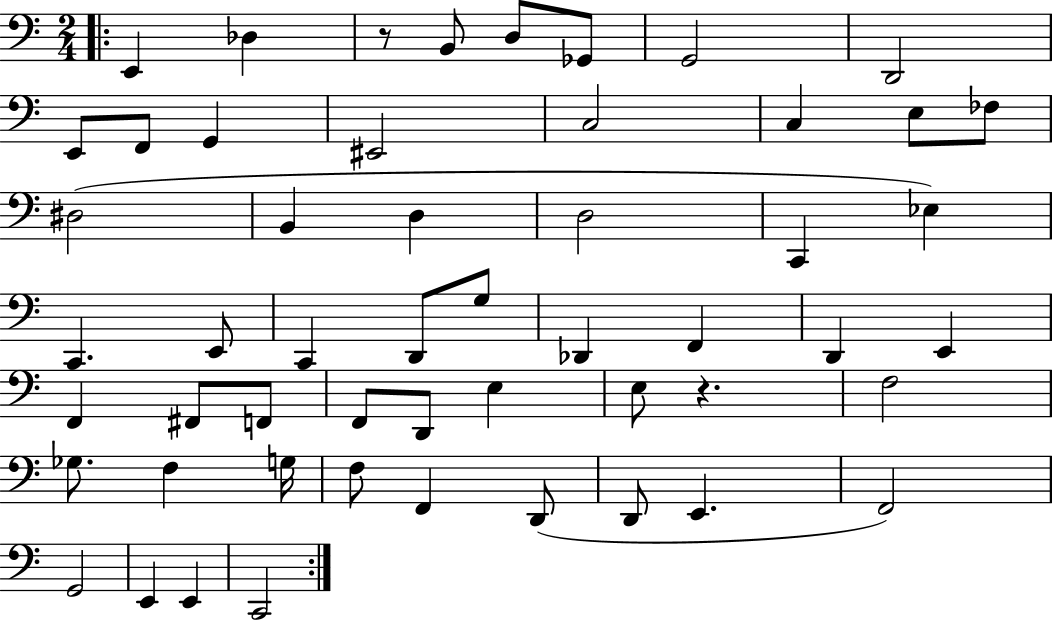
{
  \clef bass
  \numericTimeSignature
  \time 2/4
  \key c \major
  \repeat volta 2 { \bar ".|:" e,4 des4 | r8 b,8 d8 ges,8 | g,2 | d,2 | \break e,8 f,8 g,4 | eis,2 | c2 | c4 e8 fes8 | \break dis2( | b,4 d4 | d2 | c,4 ees4) | \break c,4. e,8 | c,4 d,8 g8 | des,4 f,4 | d,4 e,4 | \break f,4 fis,8 f,8 | f,8 d,8 e4 | e8 r4. | f2 | \break ges8. f4 g16 | f8 f,4 d,8( | d,8 e,4. | f,2) | \break g,2 | e,4 e,4 | c,2 | }
}